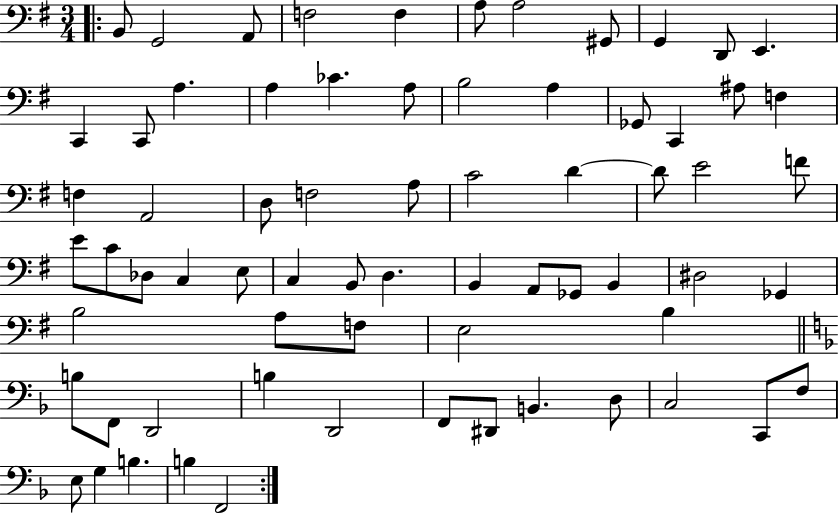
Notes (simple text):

B2/e G2/h A2/e F3/h F3/q A3/e A3/h G#2/e G2/q D2/e E2/q. C2/q C2/e A3/q. A3/q Cb4/q. A3/e B3/h A3/q Gb2/e C2/q A#3/e F3/q F3/q A2/h D3/e F3/h A3/e C4/h D4/q D4/e E4/h F4/e E4/e C4/e Db3/e C3/q E3/e C3/q B2/e D3/q. B2/q A2/e Gb2/e B2/q D#3/h Gb2/q B3/h A3/e F3/e E3/h B3/q B3/e F2/e D2/h B3/q D2/h F2/e D#2/e B2/q. D3/e C3/h C2/e F3/e E3/e G3/q B3/q. B3/q F2/h